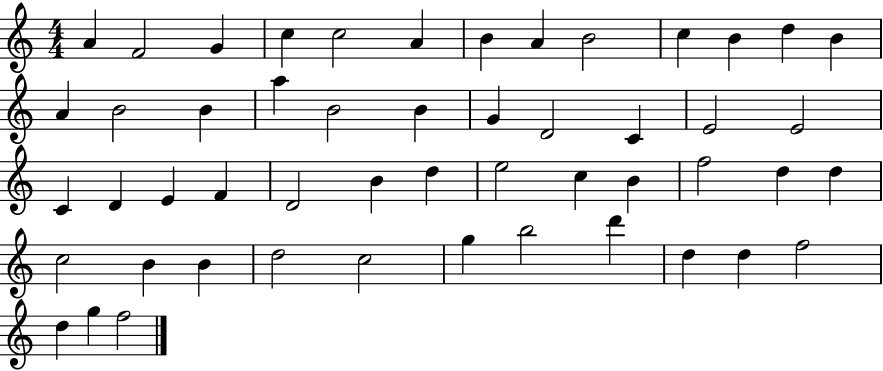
X:1
T:
M:4/4
L:1/8
K:C
A2 F4 G2 | c2 c4 A2 | B2 A2 B4 | c2 B2 d2 B2 |
A2 B4 B2 | a2 B4 B2 | G2 D4 C2 | E4 E4 |
C2 D2 E2 F2 | D4 B2 d2 | e4 c2 B2 | f4 d2 d2 |
c4 B2 B2 | d4 c4 | g2 b4 d'2 | d2 d2 f4 |
d2 g2 f4 |]